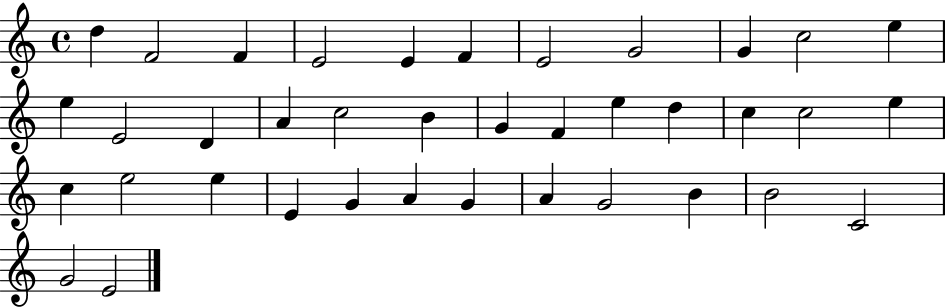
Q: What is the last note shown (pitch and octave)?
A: E4